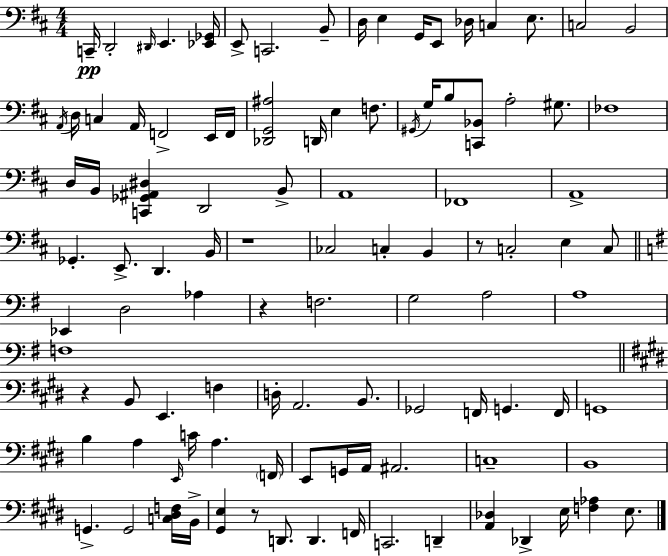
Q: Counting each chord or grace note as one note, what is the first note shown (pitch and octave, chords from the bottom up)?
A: C2